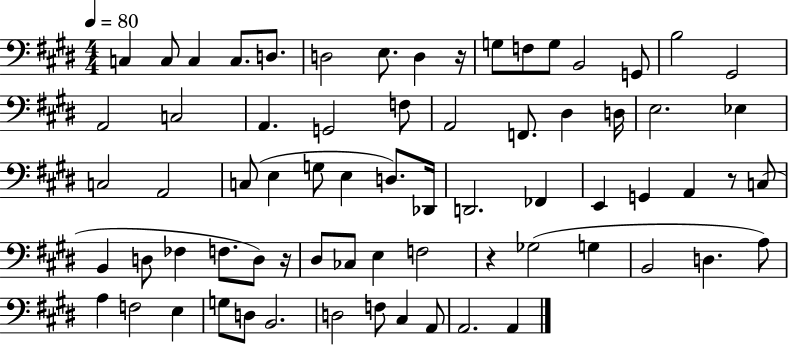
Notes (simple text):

C3/q C3/e C3/q C3/e. D3/e. D3/h E3/e. D3/q R/s G3/e F3/e G3/e B2/h G2/e B3/h G#2/h A2/h C3/h A2/q. G2/h F3/e A2/h F2/e. D#3/q D3/s E3/h. Eb3/q C3/h A2/h C3/e E3/q G3/e E3/q D3/e. Db2/s D2/h. Fb2/q E2/q G2/q A2/q R/e C3/e B2/q D3/e Fb3/q F3/e. D3/e R/s D#3/e Cb3/e E3/q F3/h R/q Gb3/h G3/q B2/h D3/q. A3/e A3/q F3/h E3/q G3/e D3/e B2/h. D3/h F3/e C#3/q A2/e A2/h. A2/q